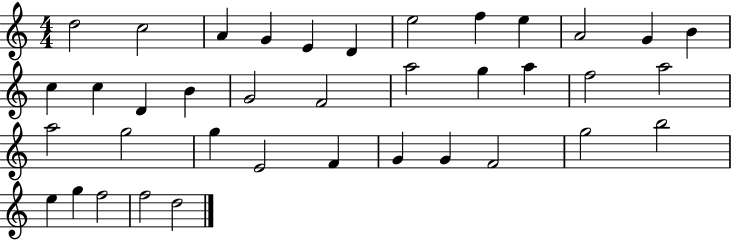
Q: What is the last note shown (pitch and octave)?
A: D5